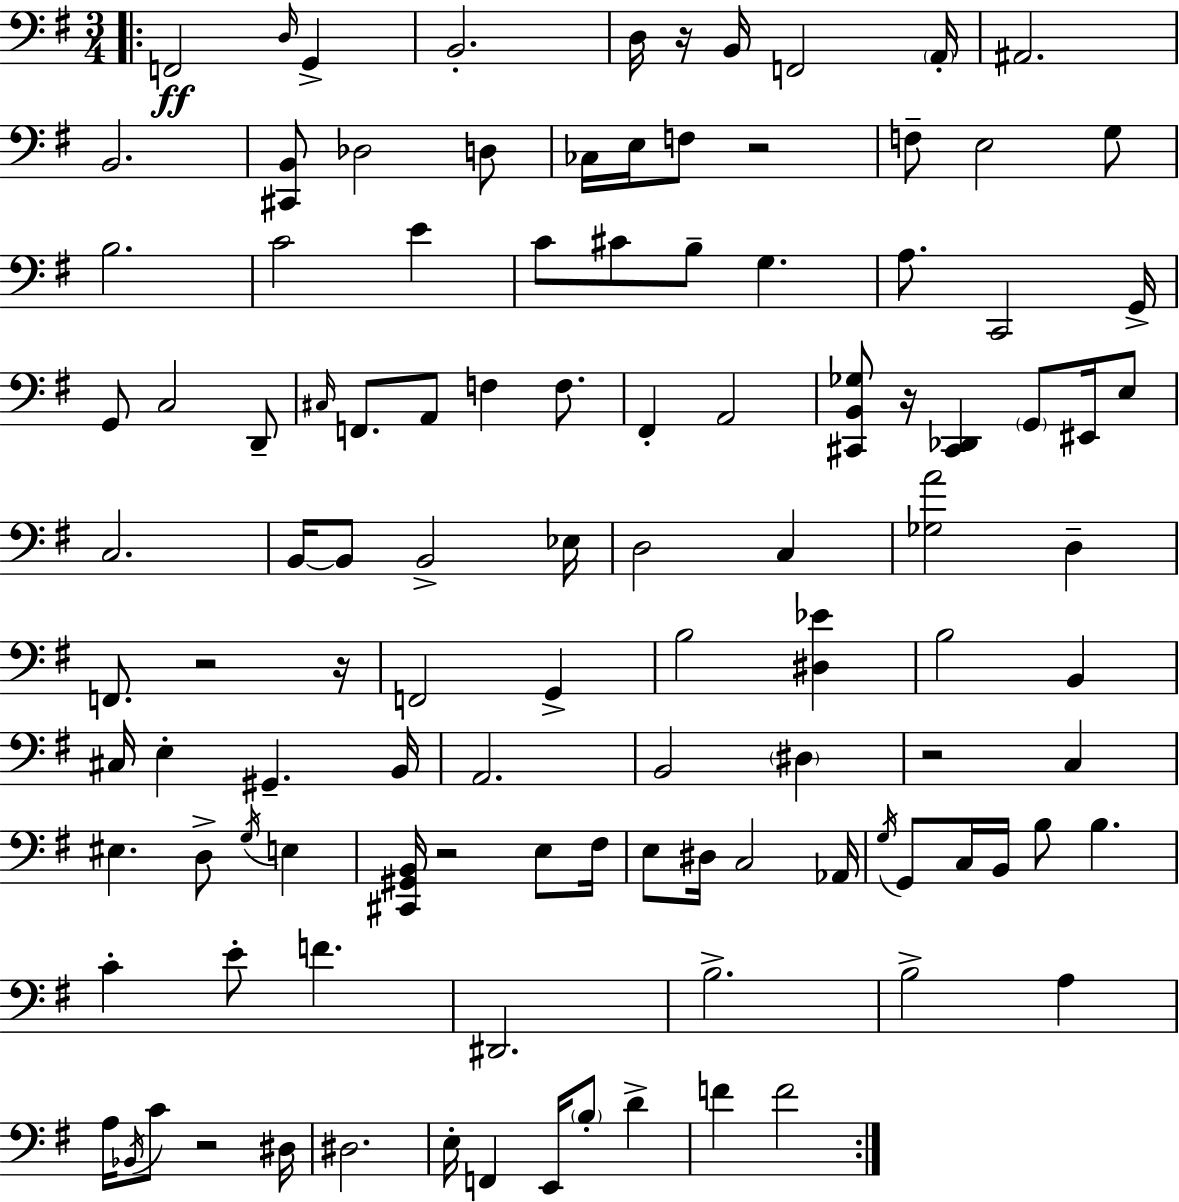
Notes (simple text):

F2/h {D3/s} G2/q B2/h. D3/s R/s B2/s F2/h A2/s A#2/h. B2/h. [C#2,B2]/e Db3/h D3/e Cb3/s E3/s F3/e R/h F3/e E3/h G3/e B3/h. C4/h E4/q C4/e C#4/e B3/e G3/q. A3/e. C2/h G2/s G2/e C3/h D2/e {C#3/s} F2/e. A2/e F3/q F3/e. F#2/q A2/h [C#2,B2,Gb3]/e R/s [C#2,Db2]/q G2/e E#2/s E3/e C3/h. B2/s B2/e B2/h Eb3/s D3/h C3/q [Gb3,A4]/h D3/q F2/e. R/h R/s F2/h G2/q B3/h [D#3,Eb4]/q B3/h B2/q C#3/s E3/q G#2/q. B2/s A2/h. B2/h D#3/q R/h C3/q E#3/q. D3/e {G3/s} E3/q [C#2,G#2,B2]/s R/h E3/e F#3/s E3/e D#3/s C3/h Ab2/s {G3/s} G2/e C3/s B2/s B3/e B3/q. C4/q E4/e F4/q. D#2/h. B3/h. B3/h A3/q A3/s {Bb2/s} C4/e R/h D#3/s D#3/h. E3/s F2/q E2/s B3/e D4/q F4/q F4/h